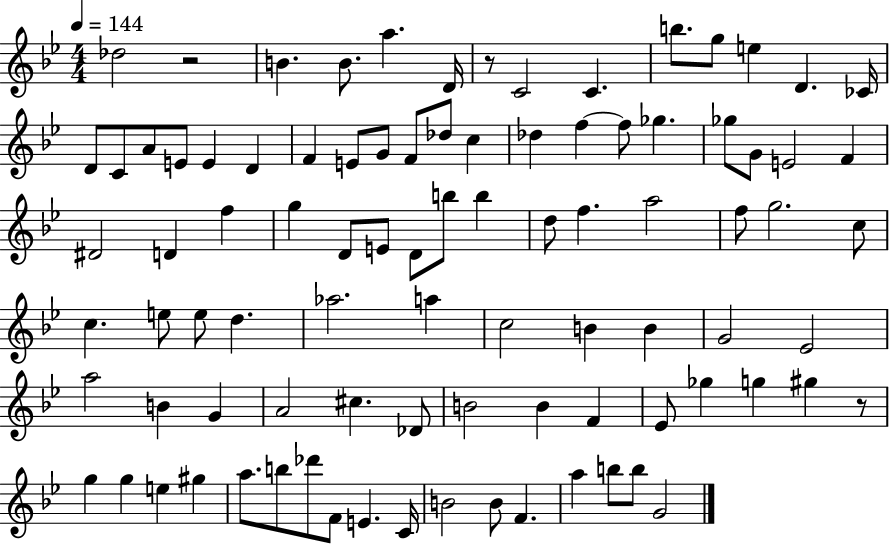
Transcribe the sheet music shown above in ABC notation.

X:1
T:
M:4/4
L:1/8
Q:1/4=144
K:Bb
_d4 z4 | =B3 =B3/2 a3 D/2 | z C4 C3 | =b3/2 g =e2 D3 _C/2 |
D C A =E =E2 D2 | F2 =E G F _d c2 | _d2 f2- f _g3 | _g =G =E4 F2 |
^D4 =D2 f2 | g2 D =E D =b =b2 | d f3 a4 | f g6 c |
c3 =e =e d3 | _a6 =a2 | c4 =B2 =B2 | G4 E4 |
a4 =B2 G2 | A4 ^c3 _D | =B4 =B2 F2 | E _g2 =g2 ^g2 z |
g2 g2 =e2 ^g2 | a3/2 =b _d' F =E3 C/2 | =B4 =B F3 | a2 =b =b G4 |]